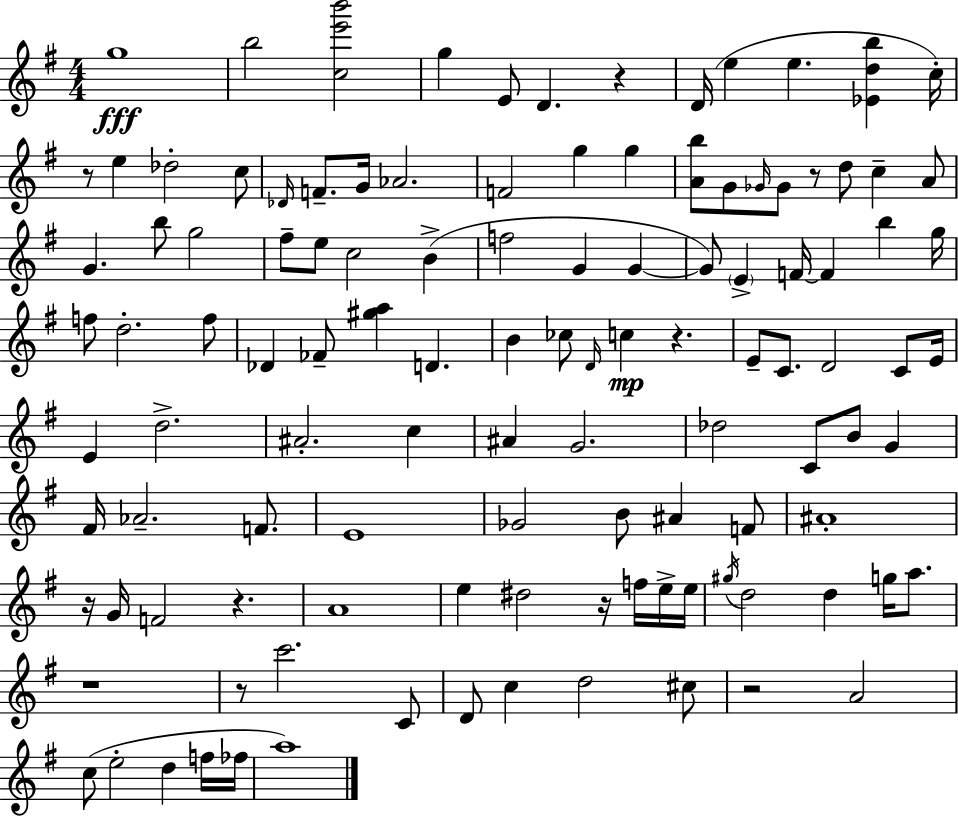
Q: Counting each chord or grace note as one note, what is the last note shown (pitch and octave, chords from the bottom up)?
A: A5